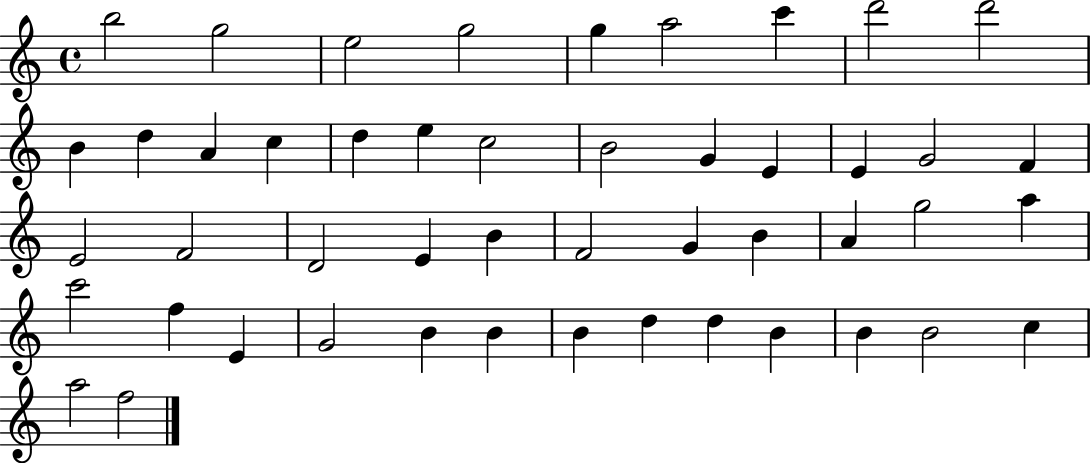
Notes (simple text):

B5/h G5/h E5/h G5/h G5/q A5/h C6/q D6/h D6/h B4/q D5/q A4/q C5/q D5/q E5/q C5/h B4/h G4/q E4/q E4/q G4/h F4/q E4/h F4/h D4/h E4/q B4/q F4/h G4/q B4/q A4/q G5/h A5/q C6/h F5/q E4/q G4/h B4/q B4/q B4/q D5/q D5/q B4/q B4/q B4/h C5/q A5/h F5/h